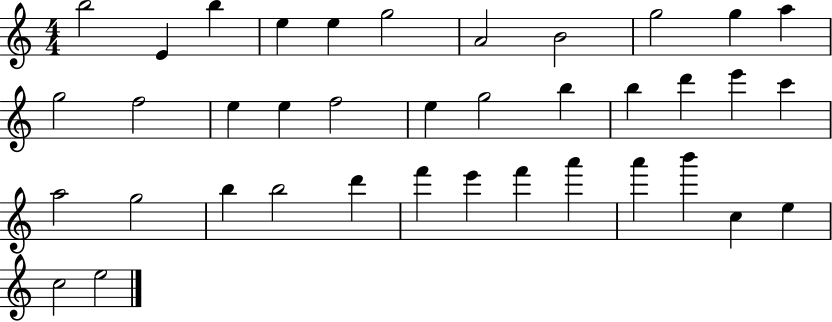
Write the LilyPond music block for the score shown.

{
  \clef treble
  \numericTimeSignature
  \time 4/4
  \key c \major
  b''2 e'4 b''4 | e''4 e''4 g''2 | a'2 b'2 | g''2 g''4 a''4 | \break g''2 f''2 | e''4 e''4 f''2 | e''4 g''2 b''4 | b''4 d'''4 e'''4 c'''4 | \break a''2 g''2 | b''4 b''2 d'''4 | f'''4 e'''4 f'''4 a'''4 | a'''4 b'''4 c''4 e''4 | \break c''2 e''2 | \bar "|."
}